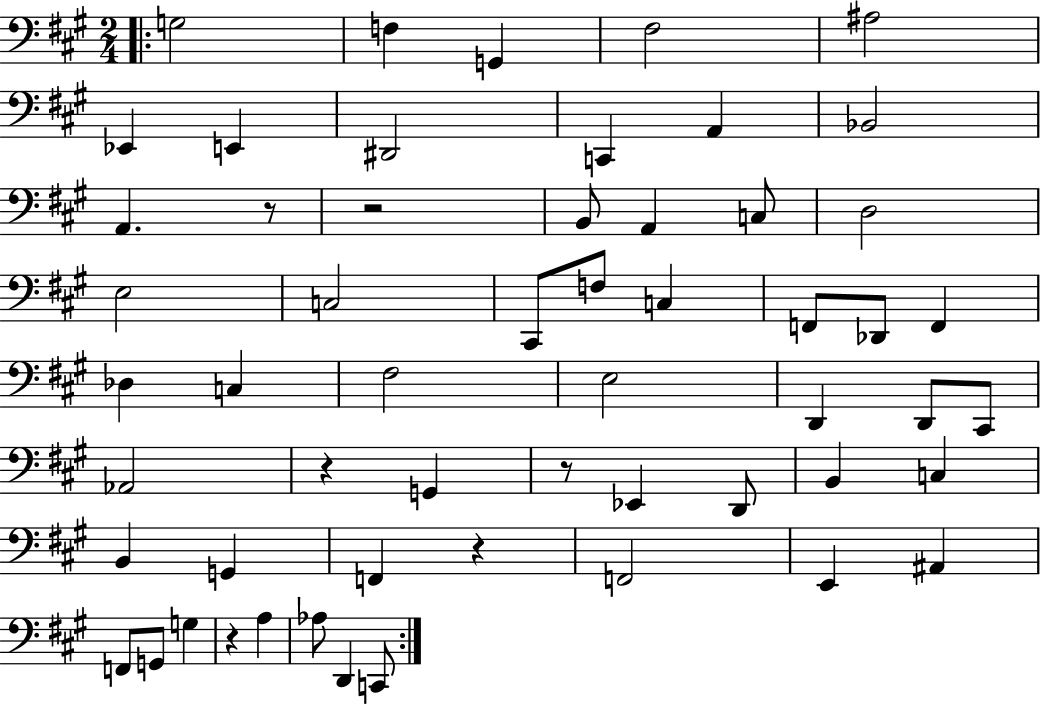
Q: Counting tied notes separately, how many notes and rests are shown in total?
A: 56